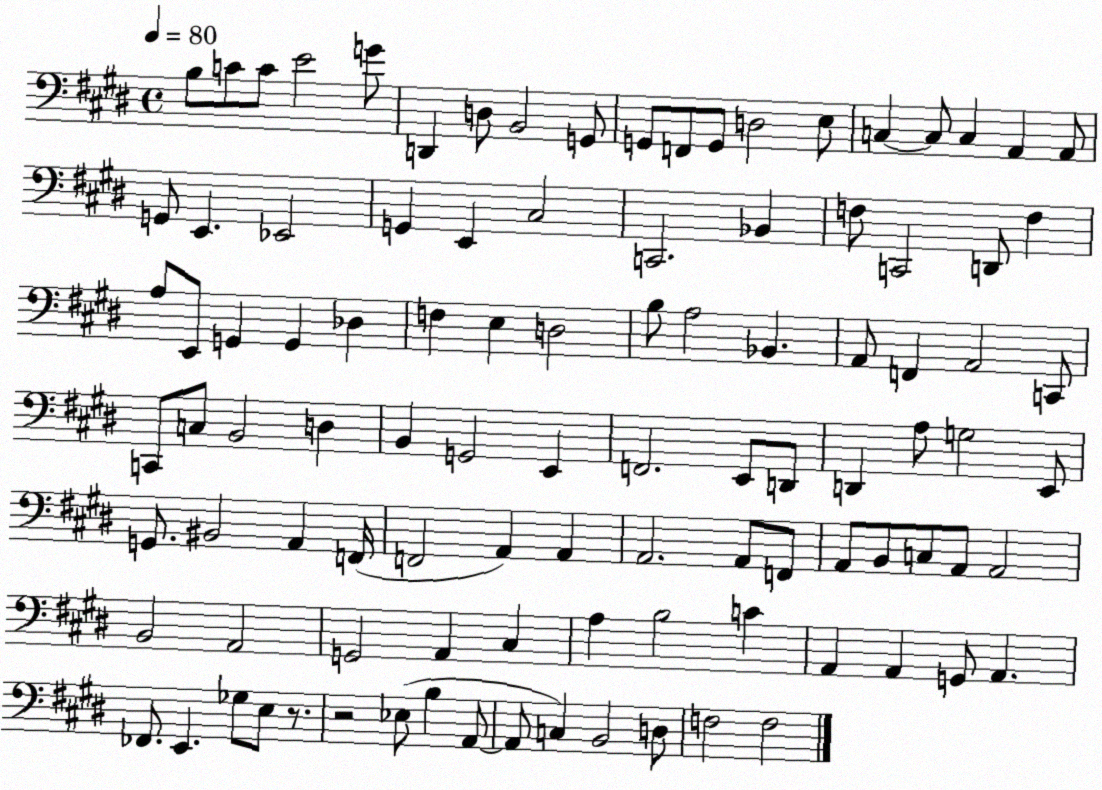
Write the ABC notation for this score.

X:1
T:
M:C
L:1/8
Q:1/4=80
K:E clef=bass
B, =C =C E4 =G | =D,,2 =D, B,,4 =G,, | =G,, =F,, =G,, =D,4 E, | =C,2- =C, =C,2 A,,2 A,, |
=G,, E,,3 _E,,4 | =G,,2 E,,2 C,4 | =C,,6 _B,,2 | =F, =C,,4 =D,, =F,2 |
A, E,, =G,,2 =G,,2 _D,2 | =F,2 E,2 =D,4 | B, A,4 _B,,3 | A,, =F,,2 A,,4 =C,, |
=C,, =C, B,,4 =D,2 | B,,2 =G,,4 E,,2 | =F,,6 E,, =D,, | =D,,2 A, =G,4 E,, |
=G,,3/2 ^B,,4 A,,2 (=F,,/2 | =F,,4 A,,2) A,,2 | A,,6 A,, =F,, | A,, B,, =C, A,, A,,4 |
B,,4 A,,4 | =G,,4 A,,2 C,2 | A,2 B,4 =C2 | A,,2 A,,2 =G,, A,,3 |
_F,,3/2 E,,3 _G, E, z3/2 | z4 (_E, B,2 A,,- | A,, =C,2) B,,4 =D, | =F,4 =F,4 |]